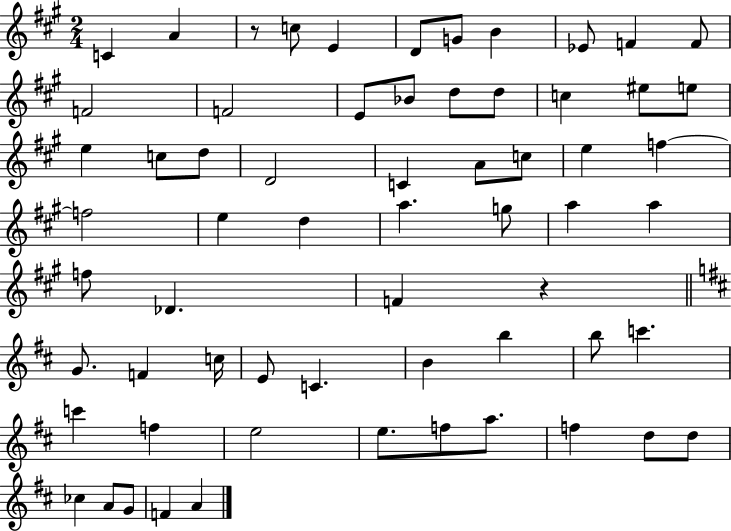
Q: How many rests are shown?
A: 2